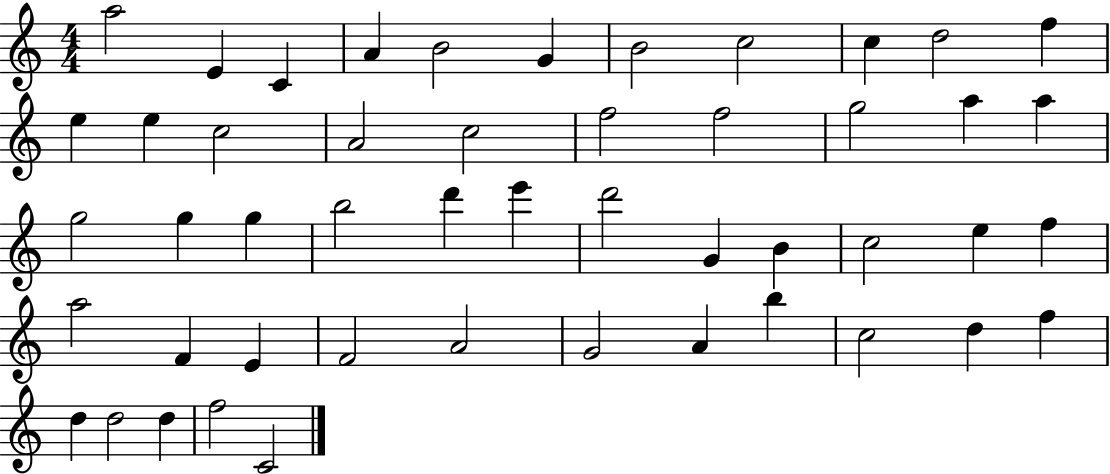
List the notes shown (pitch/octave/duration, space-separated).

A5/h E4/q C4/q A4/q B4/h G4/q B4/h C5/h C5/q D5/h F5/q E5/q E5/q C5/h A4/h C5/h F5/h F5/h G5/h A5/q A5/q G5/h G5/q G5/q B5/h D6/q E6/q D6/h G4/q B4/q C5/h E5/q F5/q A5/h F4/q E4/q F4/h A4/h G4/h A4/q B5/q C5/h D5/q F5/q D5/q D5/h D5/q F5/h C4/h